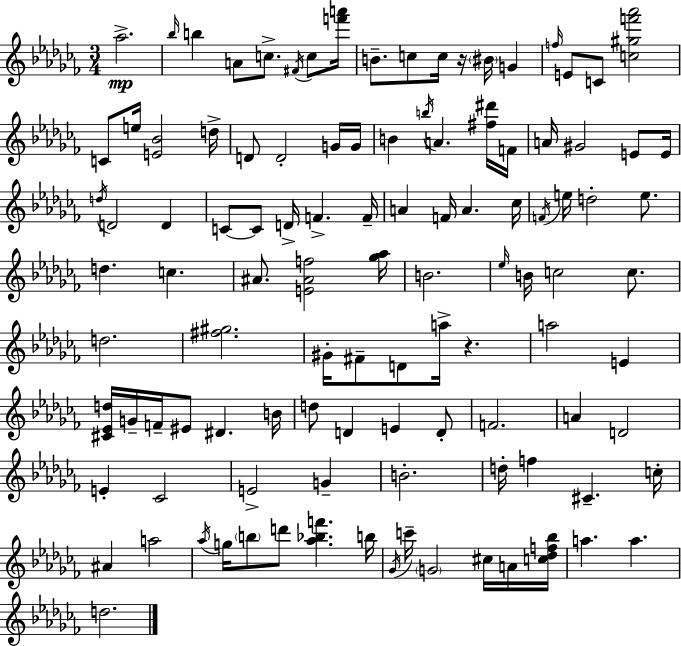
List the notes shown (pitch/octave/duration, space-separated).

Ab5/h. {Bb5/s} B5/q A4/e C5/e. {F#4/s} C5/e [F6,A6]/s B4/e. C5/e C5/s R/s B#4/s G4/q {F5/s} E4/e C4/e [C5,G#5,F6,Ab6]/h C4/e E5/s [E4,Bb4]/h D5/s D4/e D4/h G4/s G4/s B4/q {B5/s} A4/q. [F#5,D#6]/s F4/s A4/s G#4/h E4/e E4/s {D5/s} D4/h D4/q C4/e C4/e D4/s F4/q. F4/s A4/q F4/s A4/q. Cb5/s {F4/s} E5/s D5/h E5/e. D5/q. C5/q. A#4/e. [E4,A#4,F5]/h [Gb5,Ab5]/s B4/h. {Eb5/s} B4/s C5/h C5/e. D5/h. [F#5,G#5]/h. G#4/s F#4/e D4/e A5/s R/q. A5/h E4/q [C#4,Eb4,D5]/s G4/s F4/s E#4/e D#4/q. B4/s D5/e D4/q E4/q D4/e F4/h. A4/q D4/h E4/q Cb4/h E4/h G4/q B4/h. D5/s F5/q C#4/q. C5/s A#4/q A5/h {Ab5/s} G5/s B5/e D6/e [Ab5,Bb5,F6]/q. B5/s {Gb4/s} C6/s G4/h C#5/s A4/s [C5,Db5,F5,Bb5]/s A5/q. A5/q. D5/h.